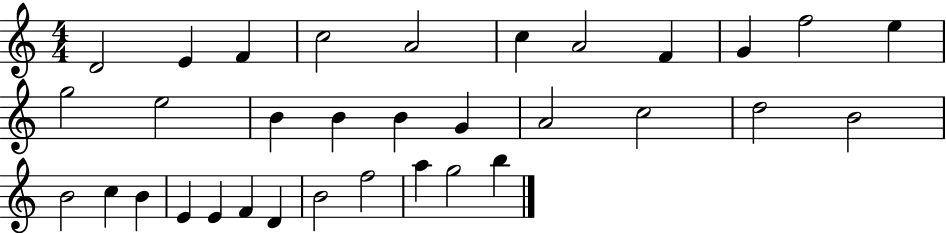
{
  \clef treble
  \numericTimeSignature
  \time 4/4
  \key c \major
  d'2 e'4 f'4 | c''2 a'2 | c''4 a'2 f'4 | g'4 f''2 e''4 | \break g''2 e''2 | b'4 b'4 b'4 g'4 | a'2 c''2 | d''2 b'2 | \break b'2 c''4 b'4 | e'4 e'4 f'4 d'4 | b'2 f''2 | a''4 g''2 b''4 | \break \bar "|."
}